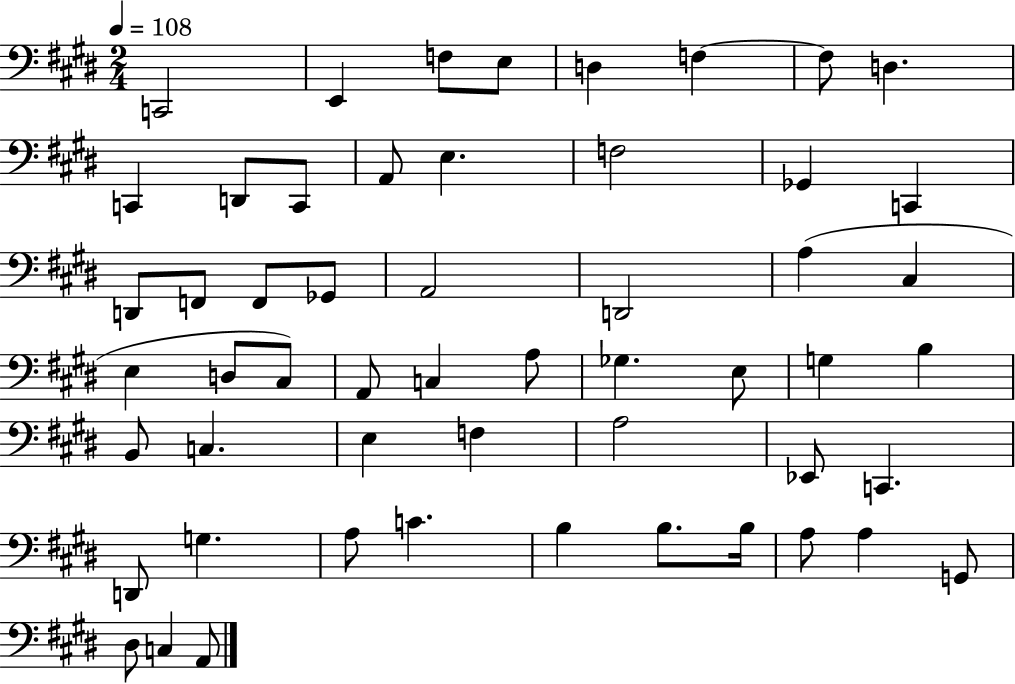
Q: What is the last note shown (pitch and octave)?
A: A2